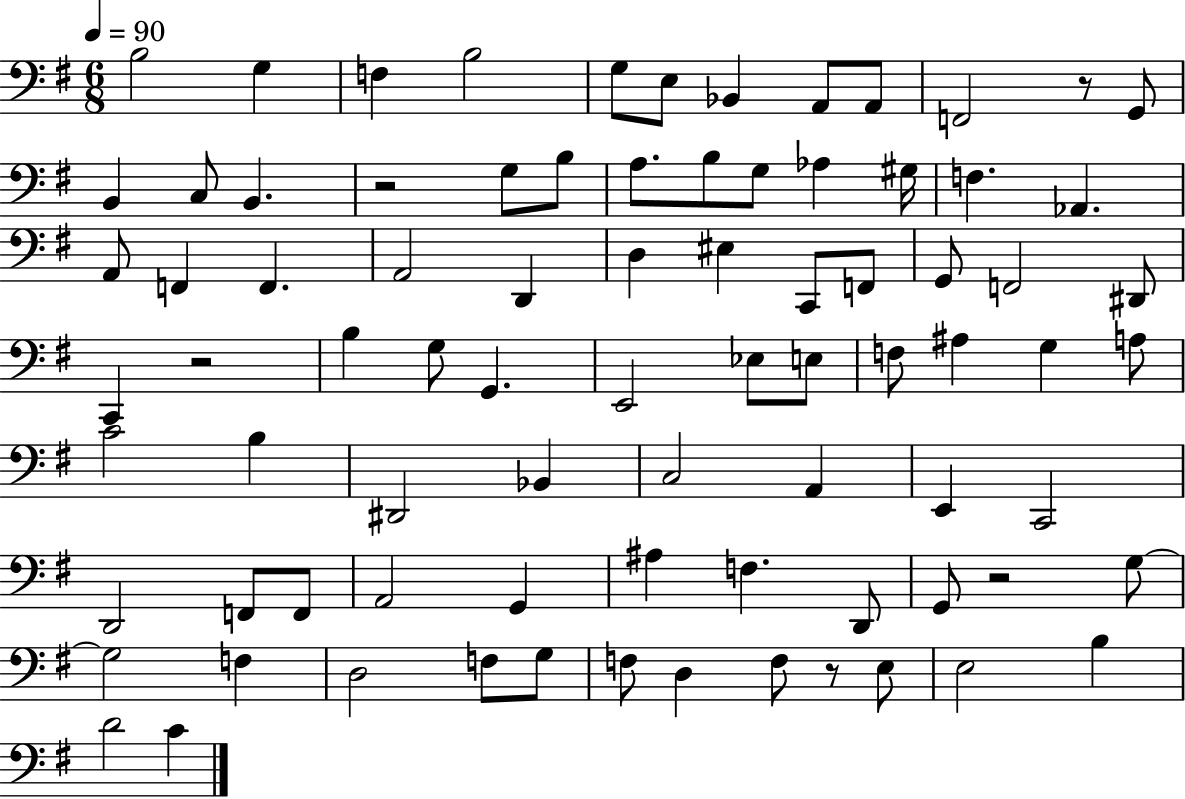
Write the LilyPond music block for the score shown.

{
  \clef bass
  \numericTimeSignature
  \time 6/8
  \key g \major
  \tempo 4 = 90
  b2 g4 | f4 b2 | g8 e8 bes,4 a,8 a,8 | f,2 r8 g,8 | \break b,4 c8 b,4. | r2 g8 b8 | a8. b8 g8 aes4 gis16 | f4. aes,4. | \break a,8 f,4 f,4. | a,2 d,4 | d4 eis4 c,8 f,8 | g,8 f,2 dis,8 | \break c,4 r2 | b4 g8 g,4. | e,2 ees8 e8 | f8 ais4 g4 a8 | \break c'2 b4 | dis,2 bes,4 | c2 a,4 | e,4 c,2 | \break d,2 f,8 f,8 | a,2 g,4 | ais4 f4. d,8 | g,8 r2 g8~ | \break g2 f4 | d2 f8 g8 | f8 d4 f8 r8 e8 | e2 b4 | \break d'2 c'4 | \bar "|."
}